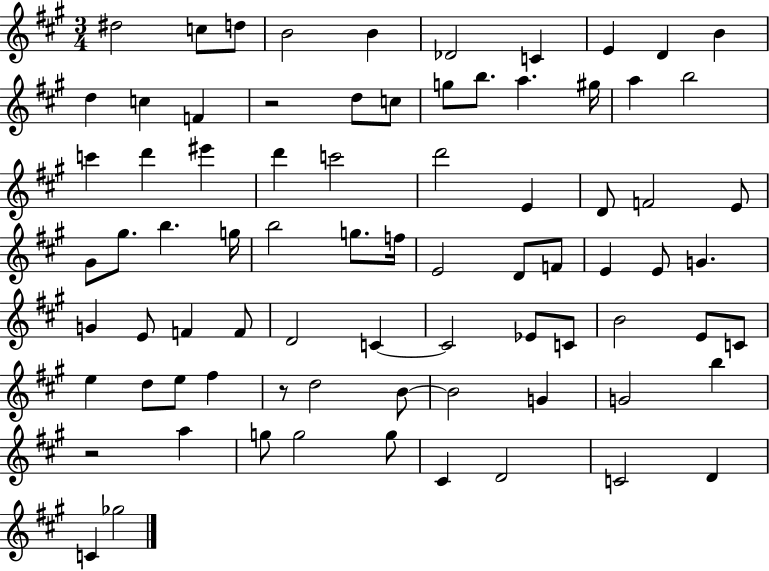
D#5/h C5/e D5/e B4/h B4/q Db4/h C4/q E4/q D4/q B4/q D5/q C5/q F4/q R/h D5/e C5/e G5/e B5/e. A5/q. G#5/s A5/q B5/h C6/q D6/q E#6/q D6/q C6/h D6/h E4/q D4/e F4/h E4/e G#4/e G#5/e. B5/q. G5/s B5/h G5/e. F5/s E4/h D4/e F4/e E4/q E4/e G4/q. G4/q E4/e F4/q F4/e D4/h C4/q C4/h Eb4/e C4/e B4/h E4/e C4/e E5/q D5/e E5/e F#5/q R/e D5/h B4/e B4/h G4/q G4/h B5/q R/h A5/q G5/e G5/h G5/e C#4/q D4/h C4/h D4/q C4/q Gb5/h